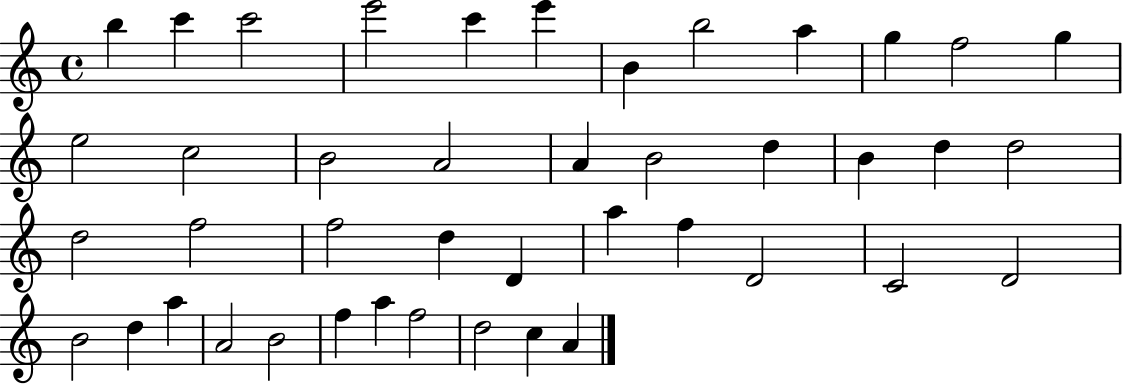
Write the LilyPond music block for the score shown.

{
  \clef treble
  \time 4/4
  \defaultTimeSignature
  \key c \major
  b''4 c'''4 c'''2 | e'''2 c'''4 e'''4 | b'4 b''2 a''4 | g''4 f''2 g''4 | \break e''2 c''2 | b'2 a'2 | a'4 b'2 d''4 | b'4 d''4 d''2 | \break d''2 f''2 | f''2 d''4 d'4 | a''4 f''4 d'2 | c'2 d'2 | \break b'2 d''4 a''4 | a'2 b'2 | f''4 a''4 f''2 | d''2 c''4 a'4 | \break \bar "|."
}